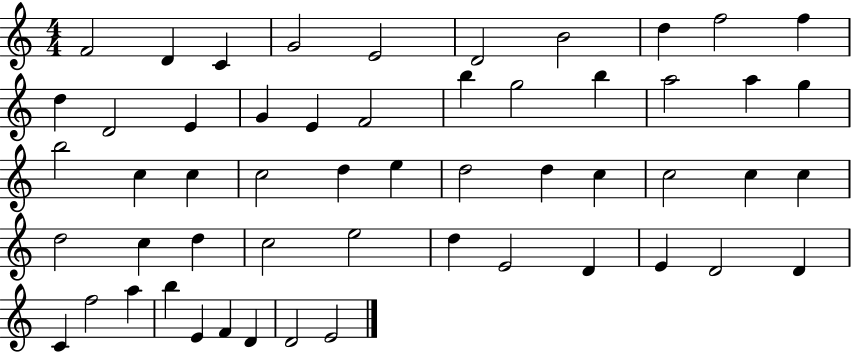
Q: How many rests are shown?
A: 0